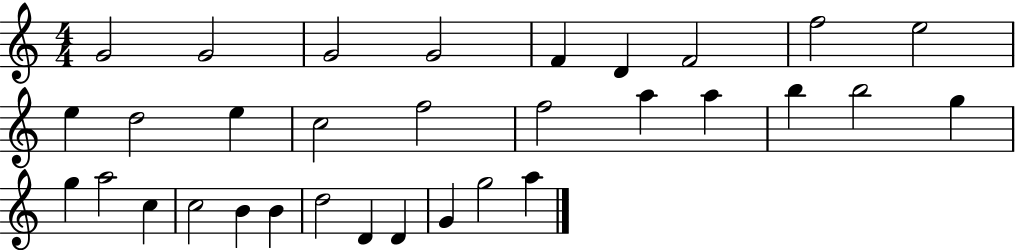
{
  \clef treble
  \numericTimeSignature
  \time 4/4
  \key c \major
  g'2 g'2 | g'2 g'2 | f'4 d'4 f'2 | f''2 e''2 | \break e''4 d''2 e''4 | c''2 f''2 | f''2 a''4 a''4 | b''4 b''2 g''4 | \break g''4 a''2 c''4 | c''2 b'4 b'4 | d''2 d'4 d'4 | g'4 g''2 a''4 | \break \bar "|."
}